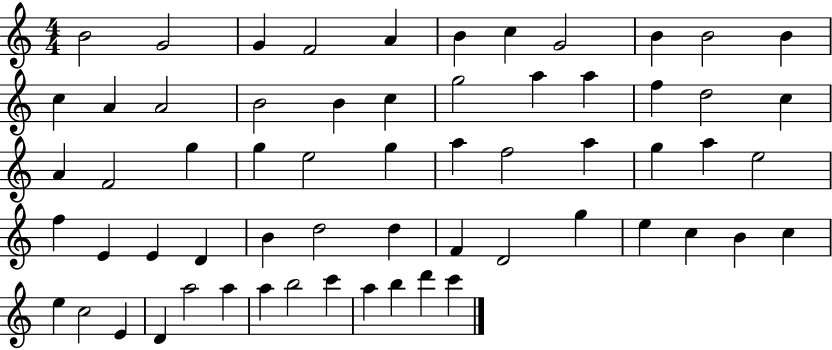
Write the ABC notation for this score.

X:1
T:
M:4/4
L:1/8
K:C
B4 G4 | G2 F4 A2 | B2 c2 G4 | B2 B4 B2 |
c2 A2 A4 | B4 B2 c2 | g4 a2 a2 | f2 d4 c2 |
A2 F4 g2 | g2 e4 g2 | a2 f4 a2 | g2 a2 e4 |
f2 E2 E2 D2 | B2 d4 d2 | F2 D4 g2 | e2 c2 B2 c2 |
e2 c4 E2 | D2 a4 a2 | a2 b4 c'2 | a2 b2 d'2 c'2 |]